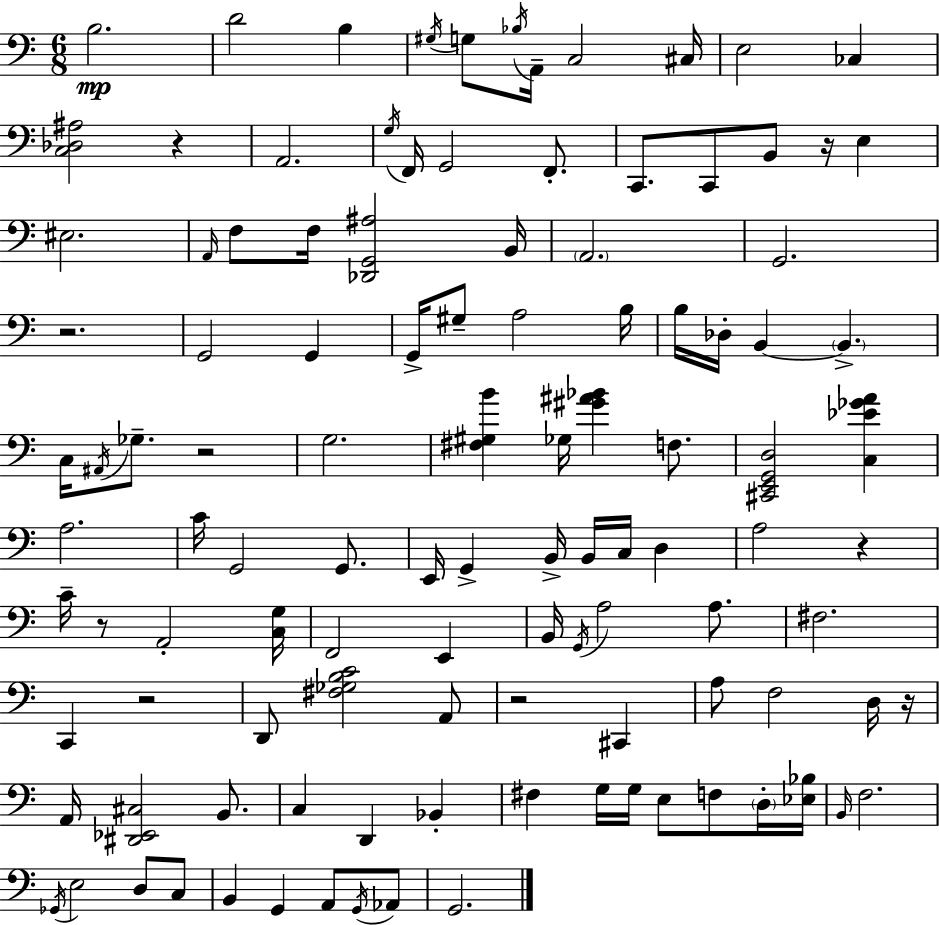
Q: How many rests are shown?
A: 9